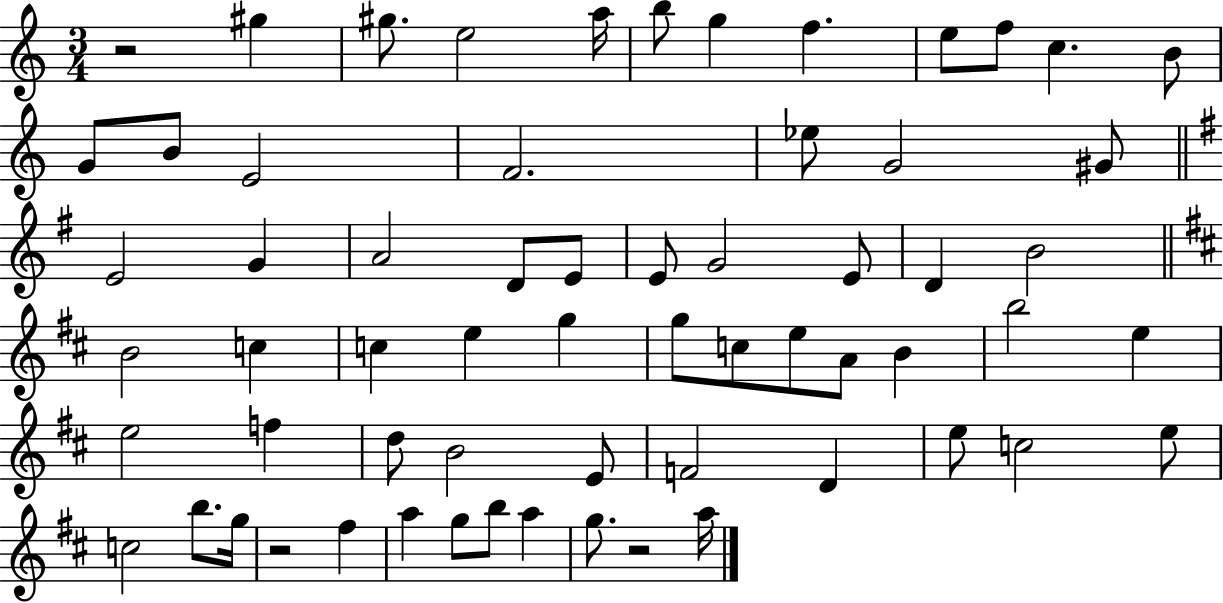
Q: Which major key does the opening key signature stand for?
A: C major